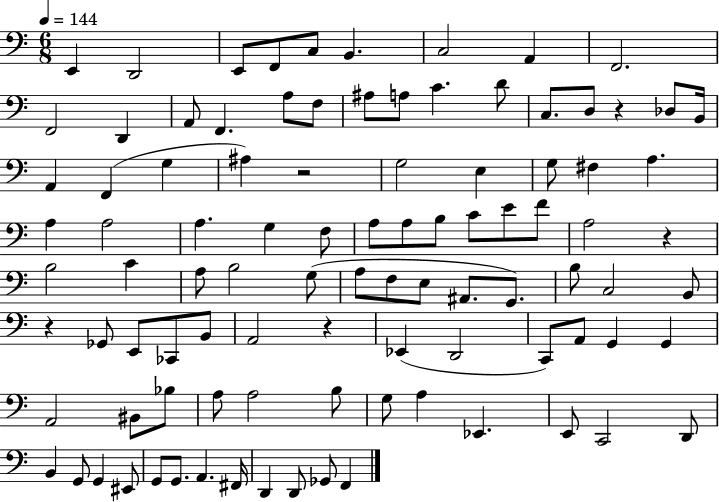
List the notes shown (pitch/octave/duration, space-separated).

E2/q D2/h E2/e F2/e C3/e B2/q. C3/h A2/q F2/h. F2/h D2/q A2/e F2/q. A3/e F3/e A#3/e A3/e C4/q. D4/e C3/e. D3/e R/q Db3/e B2/s A2/q F2/q G3/q A#3/q R/h G3/h E3/q G3/e F#3/q A3/q. A3/q A3/h A3/q. G3/q F3/e A3/e A3/e B3/e C4/e E4/e F4/e A3/h R/q B3/h C4/q A3/e B3/h G3/e A3/e F3/e E3/e A#2/e. G2/e. B3/e C3/h B2/e R/q Gb2/e E2/e Cb2/e B2/e A2/h R/q Eb2/q D2/h C2/e A2/e G2/q G2/q A2/h B#2/e Bb3/e A3/e A3/h B3/e G3/e A3/q Eb2/q. E2/e C2/h D2/e B2/q G2/e G2/q E#2/e G2/e G2/e. A2/q. F#2/s D2/q D2/e Gb2/e F2/q